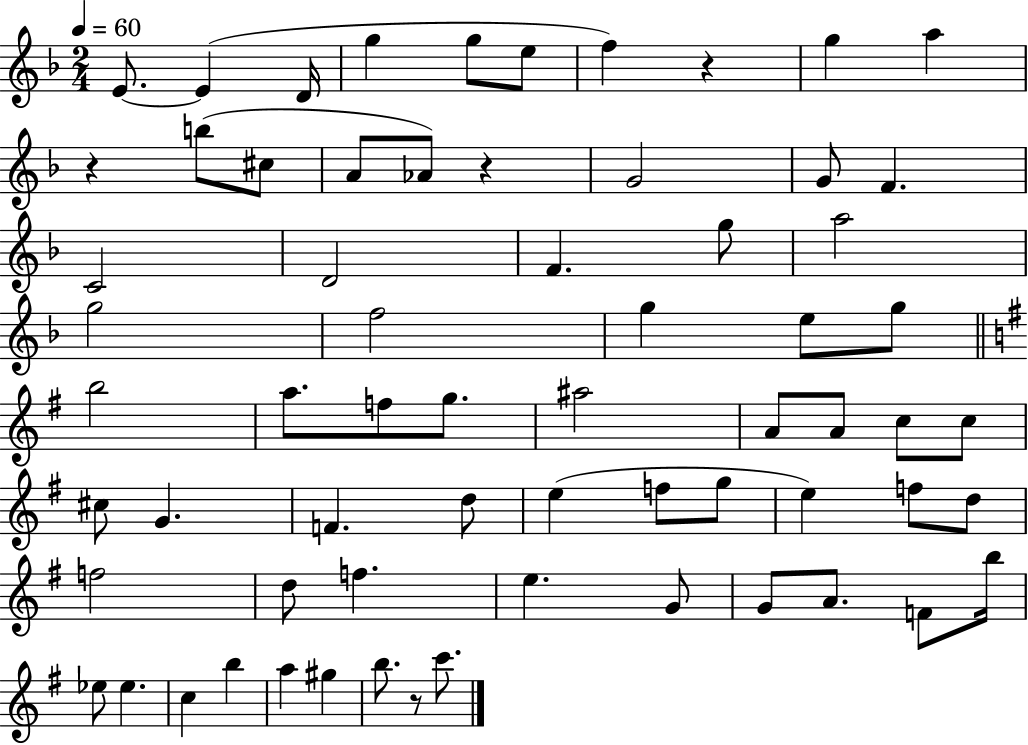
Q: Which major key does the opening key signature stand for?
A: F major